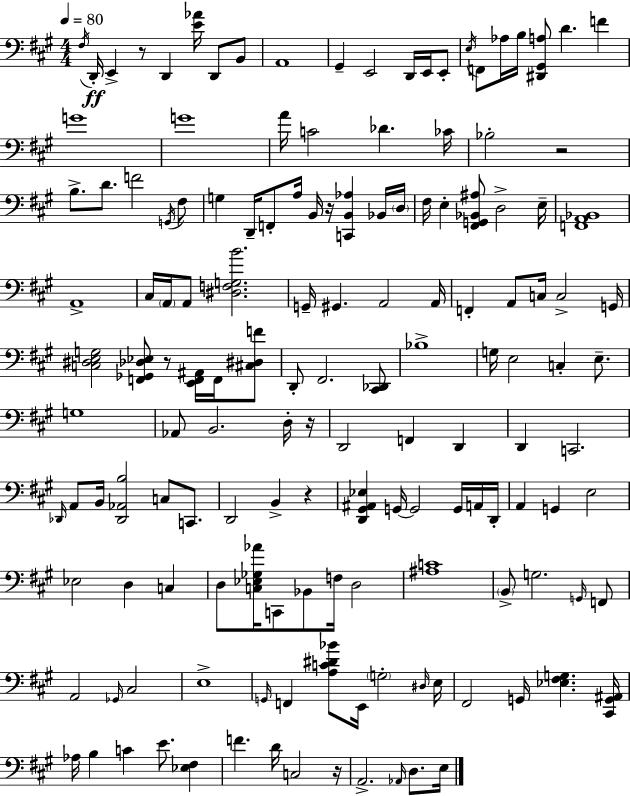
{
  \clef bass
  \numericTimeSignature
  \time 4/4
  \key a \major
  \tempo 4 = 80
  \acciaccatura { fis16 }\ff d,16-. e,4-> r8 d,4 <e' aes'>16 d,8 b,8 | a,1 | gis,4-- e,2 d,16 e,16 e,8-. | \acciaccatura { e16 } f,8 aes16 b16 <dis, gis, a>8 d'4. f'4 | \break g'1 | g'1 | a'16 c'2 des'4. ces'16 | bes2-. r2 | \break b8.-> d'8. f'2 \acciaccatura { g,16 } fis8 | g4 d,16-- f,8-. a16 b,16 r16 <c, b, aes>4 bes,16 \parenthesize d16 | fis16 e4-. <fis, g, bes, ais>8 d2-> e16-- | <f, a, bes,>1 | \break a,1-> | cis16 \parenthesize a,16 a,8 <dis f g b'>2. | g,16-- gis,4. a,2 a,16 | f,4-. a,8 c16 c2-> g,16 | \break <c dis e g>2 <f, ges, des ees>8 r8 <e, f, ais,>16 f,16 <cis dis f'>8 | d,8-. fis,2. <cis, des,>8 | bes1-> | g16 e2 c4-. e8.-- | \break g1 | aes,8 b,2. d16-. r16 | d,2 f,4 d,4 | d,4 c,2. | \break \grace { des,16 } a,8 b,16 <des, aes, b>2 c8 c,8. | d,2 b,4-> r4 | <d, gis, ais, ees>4 g,16~ g,2 g,16 a,16 d,16-. | a,4 g,4 e2 | \break ees2 d4 c4 | d8 <c ees ges aes'>16 c,8 bes,8 f16 d2 | <ais c'>1 | \parenthesize b,8-> g2. \grace { g,16 } f,8 | \break a,2 \grace { ges,16 } cis2 | e1-> | \grace { g,16 } f,4 <a c' dis' bes'>8 e,16 \parenthesize g2-. \grace { dis16 } e16 | fis,2 g,16 <ees fis g>4. <cis, g, ais,>16 | \break aes16 b4 c'4 e'8. <ees fis>4 | f'4. d'16 c2 r16 | a,2.-> \grace { aes,16 } d8. e16 | \bar "|."
}